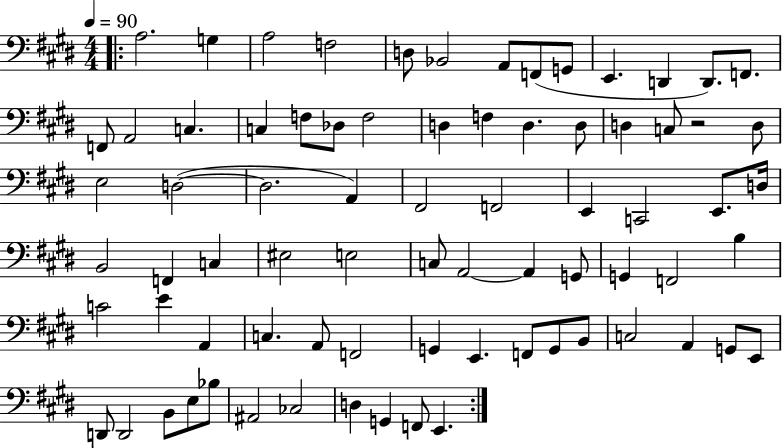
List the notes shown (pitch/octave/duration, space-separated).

A3/h. G3/q A3/h F3/h D3/e Bb2/h A2/e F2/e G2/e E2/q. D2/q D2/e. F2/e. F2/e A2/h C3/q. C3/q F3/e Db3/e F3/h D3/q F3/q D3/q. D3/e D3/q C3/e R/h D3/e E3/h D3/h D3/h. A2/q F#2/h F2/h E2/q C2/h E2/e. D3/s B2/h F2/q C3/q E#3/h E3/h C3/e A2/h A2/q G2/e G2/q F2/h B3/q C4/h E4/q A2/q C3/q. A2/e F2/h G2/q E2/q. F2/e G2/e B2/e C3/h A2/q G2/e E2/e D2/e D2/h B2/e E3/e Bb3/e A#2/h Cb3/h D3/q G2/q F2/e E2/q.